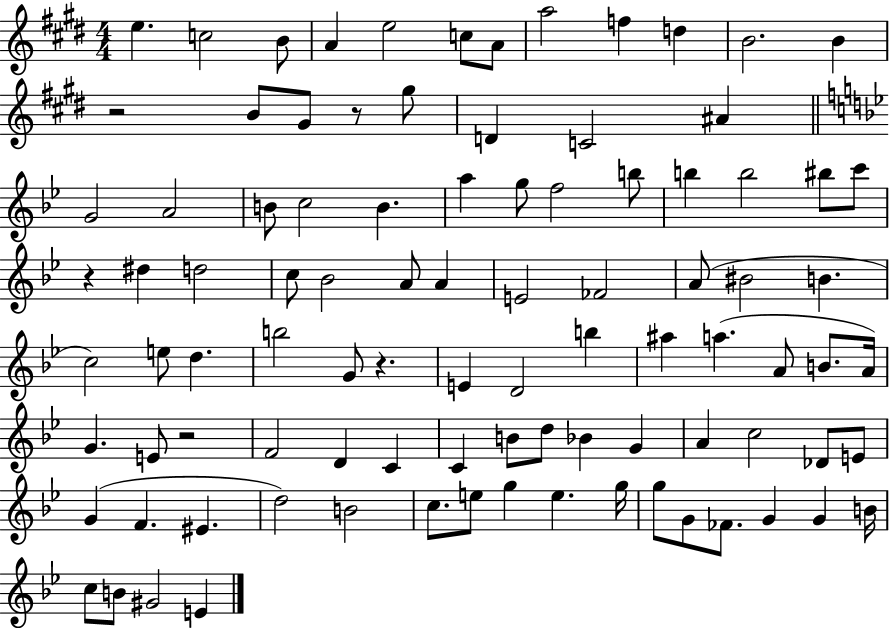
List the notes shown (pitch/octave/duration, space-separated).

E5/q. C5/h B4/e A4/q E5/h C5/e A4/e A5/h F5/q D5/q B4/h. B4/q R/h B4/e G#4/e R/e G#5/e D4/q C4/h A#4/q G4/h A4/h B4/e C5/h B4/q. A5/q G5/e F5/h B5/e B5/q B5/h B#5/e C6/e R/q D#5/q D5/h C5/e Bb4/h A4/e A4/q E4/h Fb4/h A4/e B#4/h B4/q. C5/h E5/e D5/q. B5/h G4/e R/q. E4/q D4/h B5/q A#5/q A5/q. A4/e B4/e. A4/s G4/q. E4/e R/h F4/h D4/q C4/q C4/q B4/e D5/e Bb4/q G4/q A4/q C5/h Db4/e E4/e G4/q F4/q. E#4/q. D5/h B4/h C5/e. E5/e G5/q E5/q. G5/s G5/e G4/e Fb4/e. G4/q G4/q B4/s C5/e B4/e G#4/h E4/q